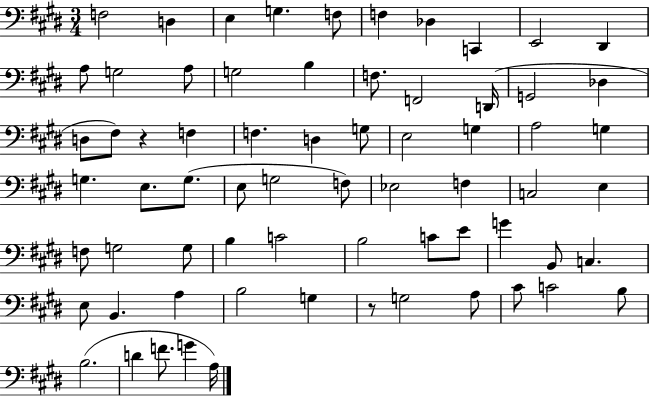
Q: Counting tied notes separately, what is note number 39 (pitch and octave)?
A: C3